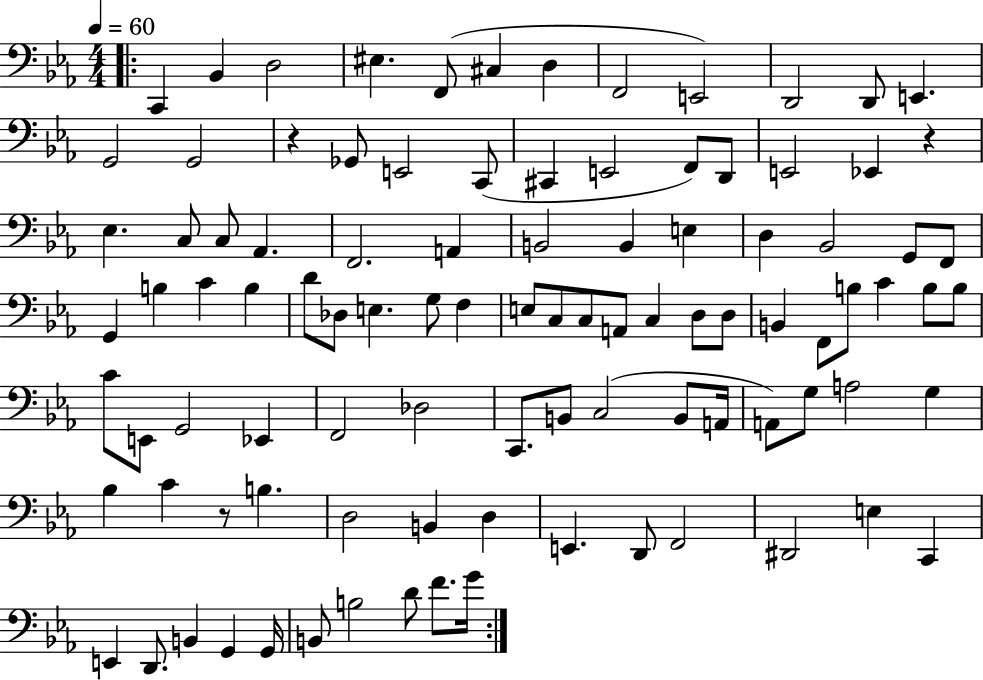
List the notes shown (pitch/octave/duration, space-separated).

C2/q Bb2/q D3/h E#3/q. F2/e C#3/q D3/q F2/h E2/h D2/h D2/e E2/q. G2/h G2/h R/q Gb2/e E2/h C2/e C#2/q E2/h F2/e D2/e E2/h Eb2/q R/q Eb3/q. C3/e C3/e Ab2/q. F2/h. A2/q B2/h B2/q E3/q D3/q Bb2/h G2/e F2/e G2/q B3/q C4/q B3/q D4/e Db3/e E3/q. G3/e F3/q E3/e C3/e C3/e A2/e C3/q D3/e D3/e B2/q F2/e B3/e C4/q B3/e B3/e C4/e E2/e G2/h Eb2/q F2/h Db3/h C2/e. B2/e C3/h B2/e A2/s A2/e G3/e A3/h G3/q Bb3/q C4/q R/e B3/q. D3/h B2/q D3/q E2/q. D2/e F2/h D#2/h E3/q C2/q E2/q D2/e. B2/q G2/q G2/s B2/e B3/h D4/e F4/e. G4/s